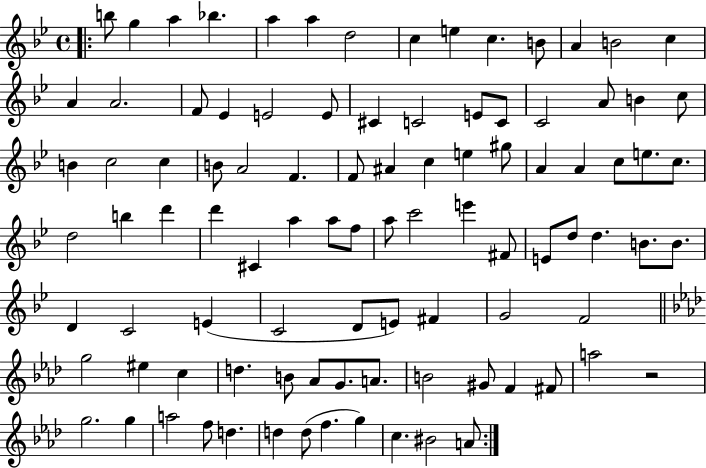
B5/e G5/q A5/q Bb5/q. A5/q A5/q D5/h C5/q E5/q C5/q. B4/e A4/q B4/h C5/q A4/q A4/h. F4/e Eb4/q E4/h E4/e C#4/q C4/h E4/e C4/e C4/h A4/e B4/q C5/e B4/q C5/h C5/q B4/e A4/h F4/q. F4/e A#4/q C5/q E5/q G#5/e A4/q A4/q C5/e E5/e. C5/e. D5/h B5/q D6/q D6/q C#4/q A5/q A5/e F5/e A5/e C6/h E6/q F#4/e E4/e D5/e D5/q. B4/e. B4/e. D4/q C4/h E4/q C4/h D4/e E4/e F#4/q G4/h F4/h G5/h E#5/q C5/q D5/q. B4/e Ab4/e G4/e. A4/e. B4/h G#4/e F4/q F#4/e A5/h R/h G5/h. G5/q A5/h F5/e D5/q. D5/q D5/e F5/q. G5/q C5/q. B#4/h A4/e